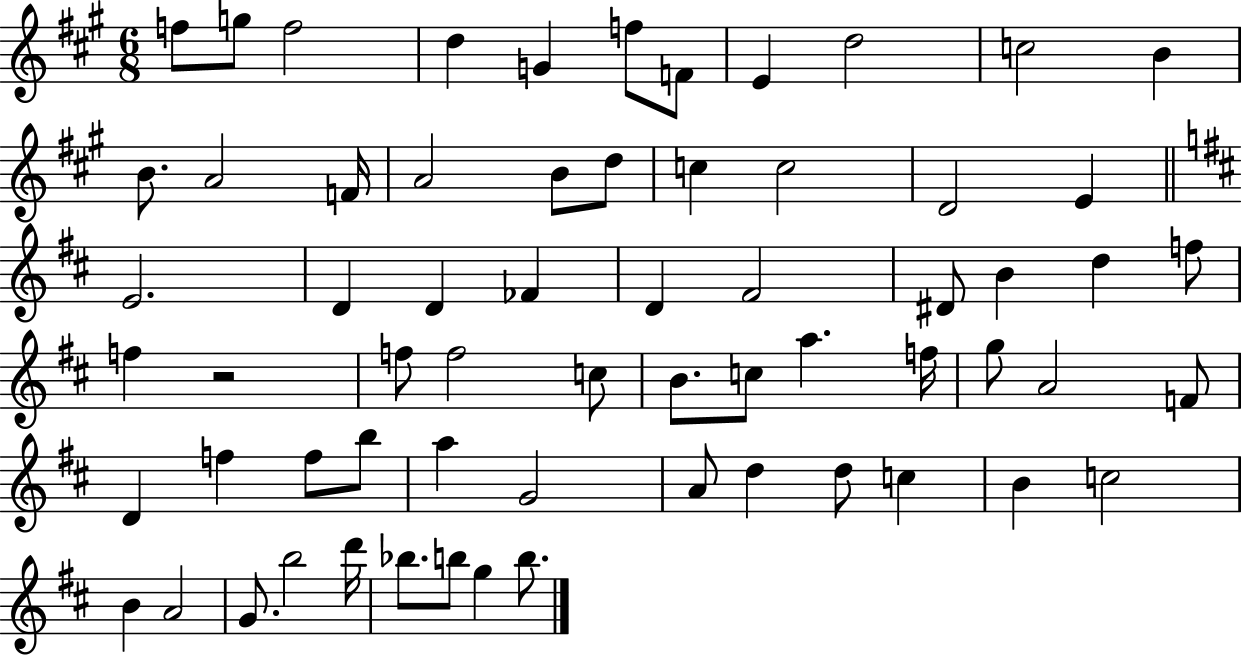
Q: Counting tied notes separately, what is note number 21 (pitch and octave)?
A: E4